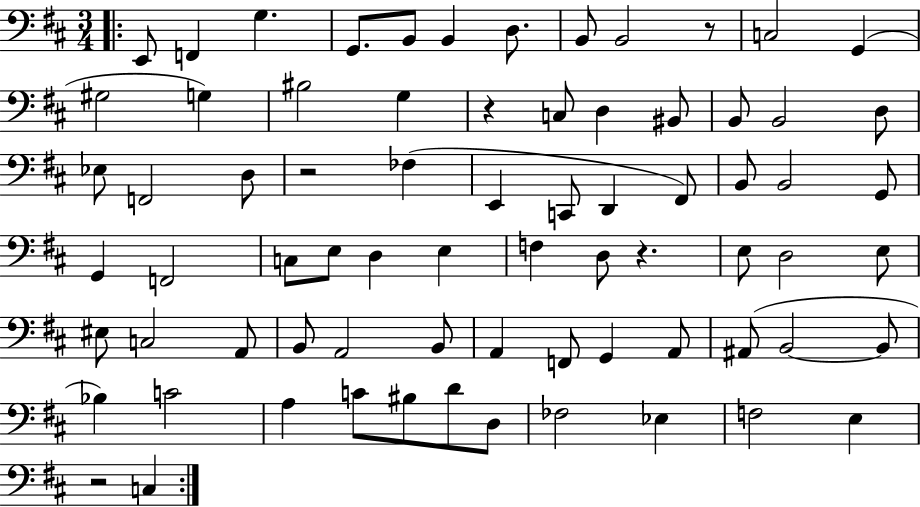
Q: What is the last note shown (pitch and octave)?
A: C3